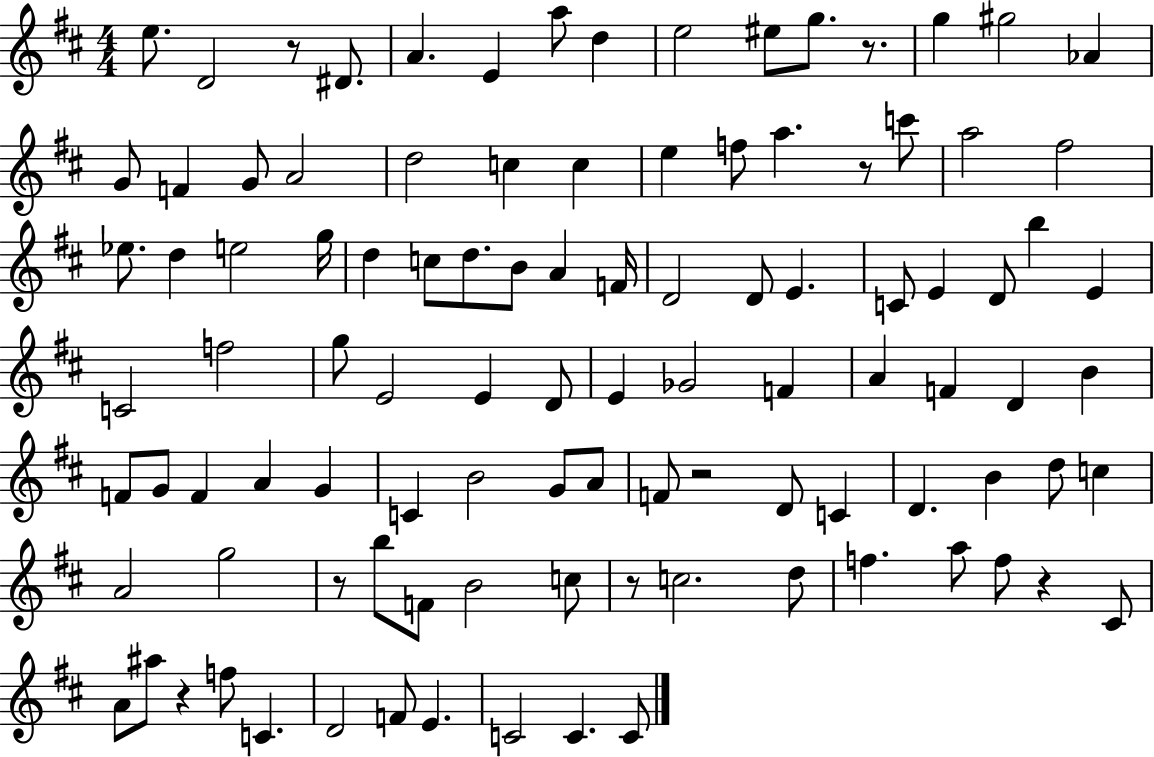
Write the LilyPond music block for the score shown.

{
  \clef treble
  \numericTimeSignature
  \time 4/4
  \key d \major
  e''8. d'2 r8 dis'8. | a'4. e'4 a''8 d''4 | e''2 eis''8 g''8. r8. | g''4 gis''2 aes'4 | \break g'8 f'4 g'8 a'2 | d''2 c''4 c''4 | e''4 f''8 a''4. r8 c'''8 | a''2 fis''2 | \break ees''8. d''4 e''2 g''16 | d''4 c''8 d''8. b'8 a'4 f'16 | d'2 d'8 e'4. | c'8 e'4 d'8 b''4 e'4 | \break c'2 f''2 | g''8 e'2 e'4 d'8 | e'4 ges'2 f'4 | a'4 f'4 d'4 b'4 | \break f'8 g'8 f'4 a'4 g'4 | c'4 b'2 g'8 a'8 | f'8 r2 d'8 c'4 | d'4. b'4 d''8 c''4 | \break a'2 g''2 | r8 b''8 f'8 b'2 c''8 | r8 c''2. d''8 | f''4. a''8 f''8 r4 cis'8 | \break a'8 ais''8 r4 f''8 c'4. | d'2 f'8 e'4. | c'2 c'4. c'8 | \bar "|."
}